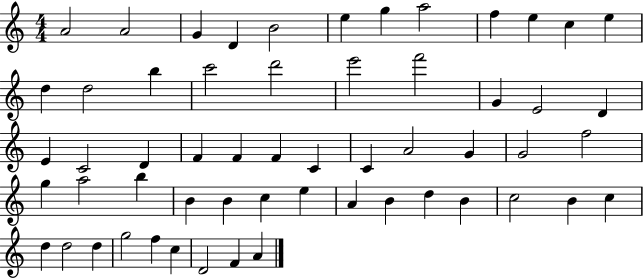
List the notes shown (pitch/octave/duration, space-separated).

A4/h A4/h G4/q D4/q B4/h E5/q G5/q A5/h F5/q E5/q C5/q E5/q D5/q D5/h B5/q C6/h D6/h E6/h F6/h G4/q E4/h D4/q E4/q C4/h D4/q F4/q F4/q F4/q C4/q C4/q A4/h G4/q G4/h F5/h G5/q A5/h B5/q B4/q B4/q C5/q E5/q A4/q B4/q D5/q B4/q C5/h B4/q C5/q D5/q D5/h D5/q G5/h F5/q C5/q D4/h F4/q A4/q